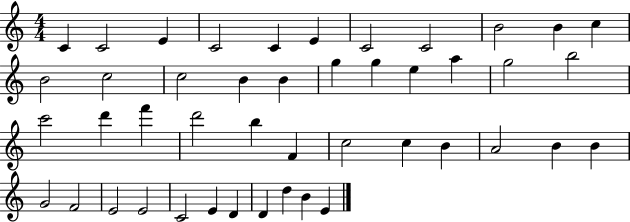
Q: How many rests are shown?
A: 0